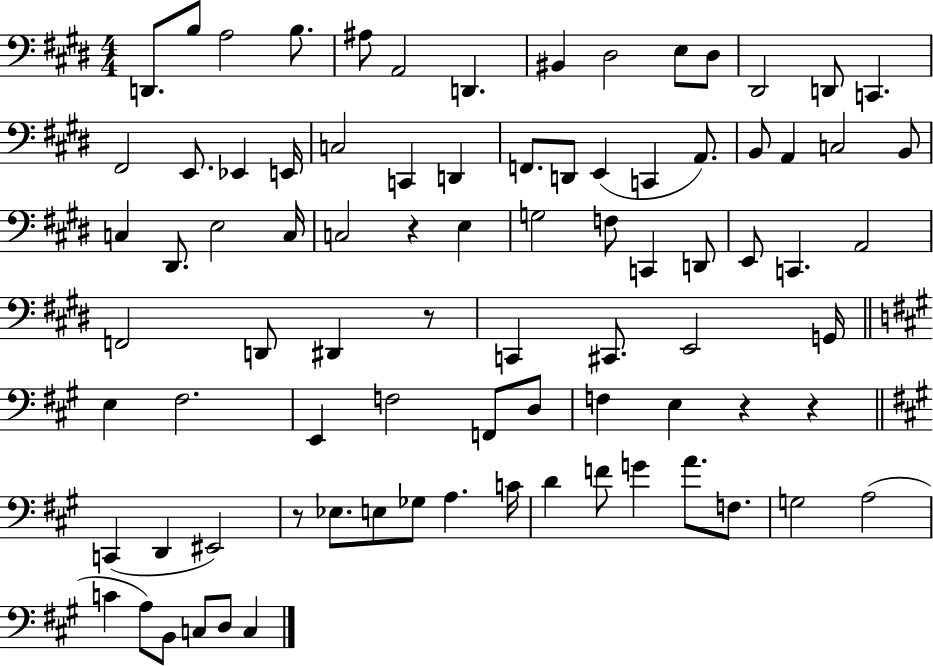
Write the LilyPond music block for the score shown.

{
  \clef bass
  \numericTimeSignature
  \time 4/4
  \key e \major
  d,8. b8 a2 b8. | ais8 a,2 d,4. | bis,4 dis2 e8 dis8 | dis,2 d,8 c,4. | \break fis,2 e,8. ees,4 e,16 | c2 c,4 d,4 | f,8. d,8 e,4( c,4 a,8.) | b,8 a,4 c2 b,8 | \break c4 dis,8. e2 c16 | c2 r4 e4 | g2 f8 c,4 d,8 | e,8 c,4. a,2 | \break f,2 d,8 dis,4 r8 | c,4 cis,8. e,2 g,16 | \bar "||" \break \key a \major e4 fis2. | e,4 f2 f,8 d8 | f4 e4 r4 r4 | \bar "||" \break \key a \major c,4( d,4 eis,2) | r8 ees8. e8 ges8 a4. c'16 | d'4 f'8 g'4 a'8. f8. | g2 a2( | \break c'4 a8) b,8 c8 d8 c4 | \bar "|."
}